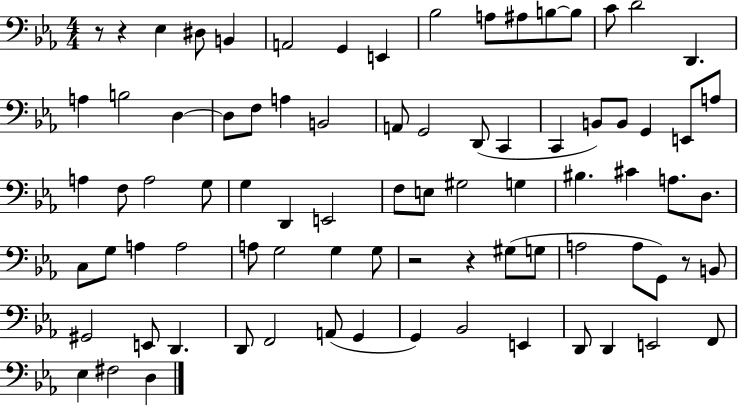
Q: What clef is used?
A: bass